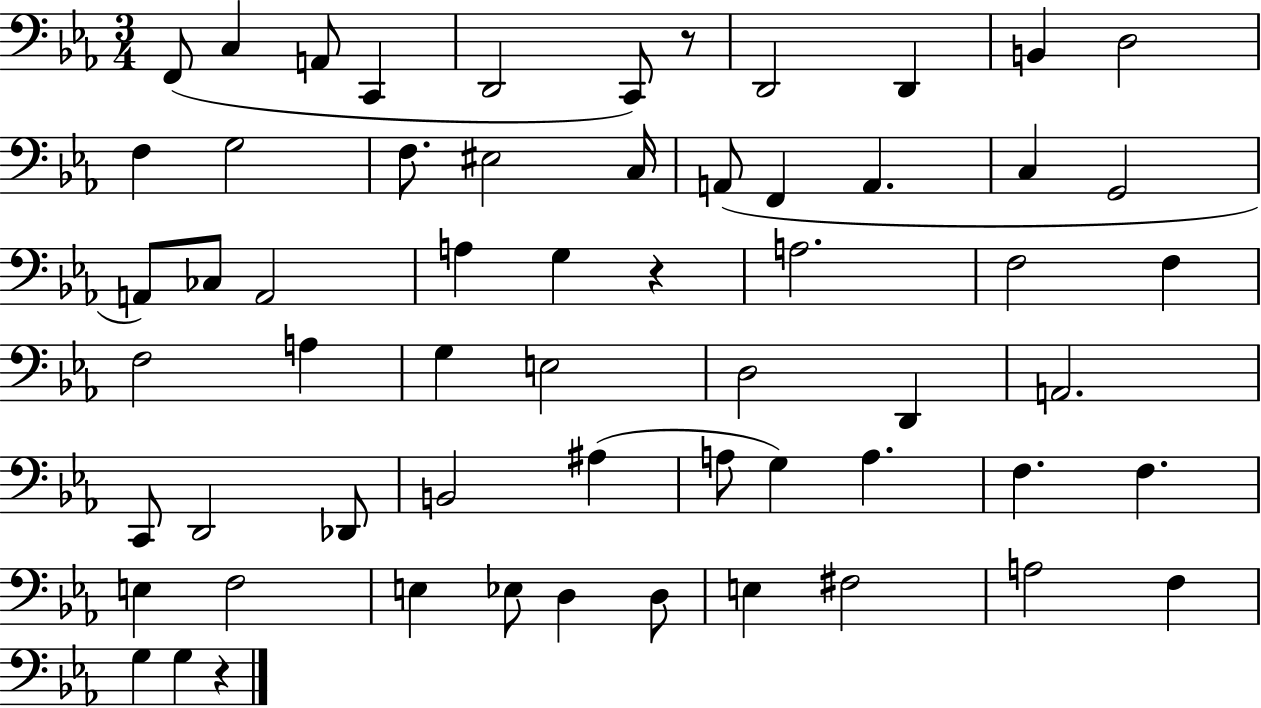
{
  \clef bass
  \numericTimeSignature
  \time 3/4
  \key ees \major
  f,8( c4 a,8 c,4 | d,2 c,8) r8 | d,2 d,4 | b,4 d2 | \break f4 g2 | f8. eis2 c16 | a,8( f,4 a,4. | c4 g,2 | \break a,8) ces8 a,2 | a4 g4 r4 | a2. | f2 f4 | \break f2 a4 | g4 e2 | d2 d,4 | a,2. | \break c,8 d,2 des,8 | b,2 ais4( | a8 g4) a4. | f4. f4. | \break e4 f2 | e4 ees8 d4 d8 | e4 fis2 | a2 f4 | \break g4 g4 r4 | \bar "|."
}